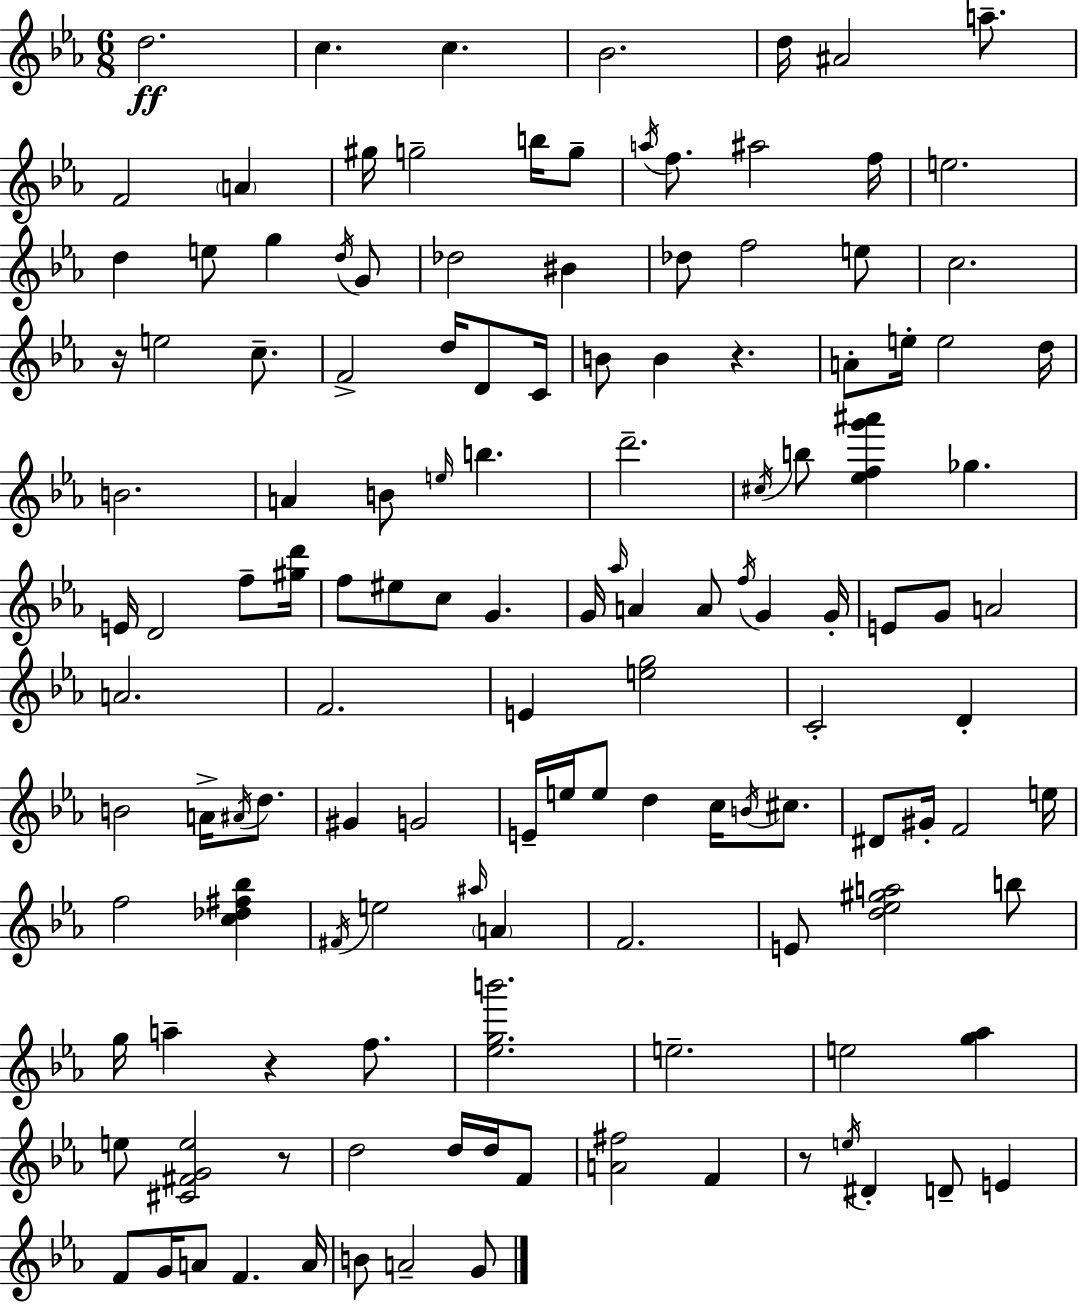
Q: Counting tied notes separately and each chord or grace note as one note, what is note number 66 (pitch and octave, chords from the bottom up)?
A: G4